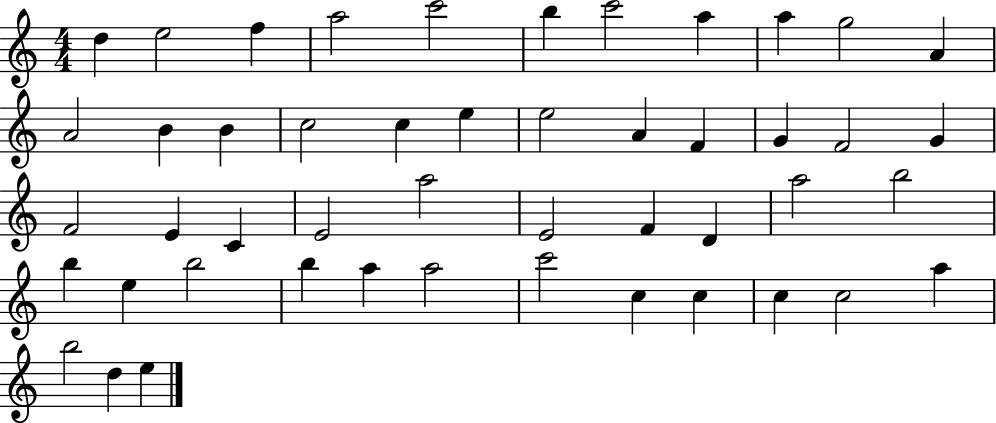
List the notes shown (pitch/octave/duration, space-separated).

D5/q E5/h F5/q A5/h C6/h B5/q C6/h A5/q A5/q G5/h A4/q A4/h B4/q B4/q C5/h C5/q E5/q E5/h A4/q F4/q G4/q F4/h G4/q F4/h E4/q C4/q E4/h A5/h E4/h F4/q D4/q A5/h B5/h B5/q E5/q B5/h B5/q A5/q A5/h C6/h C5/q C5/q C5/q C5/h A5/q B5/h D5/q E5/q